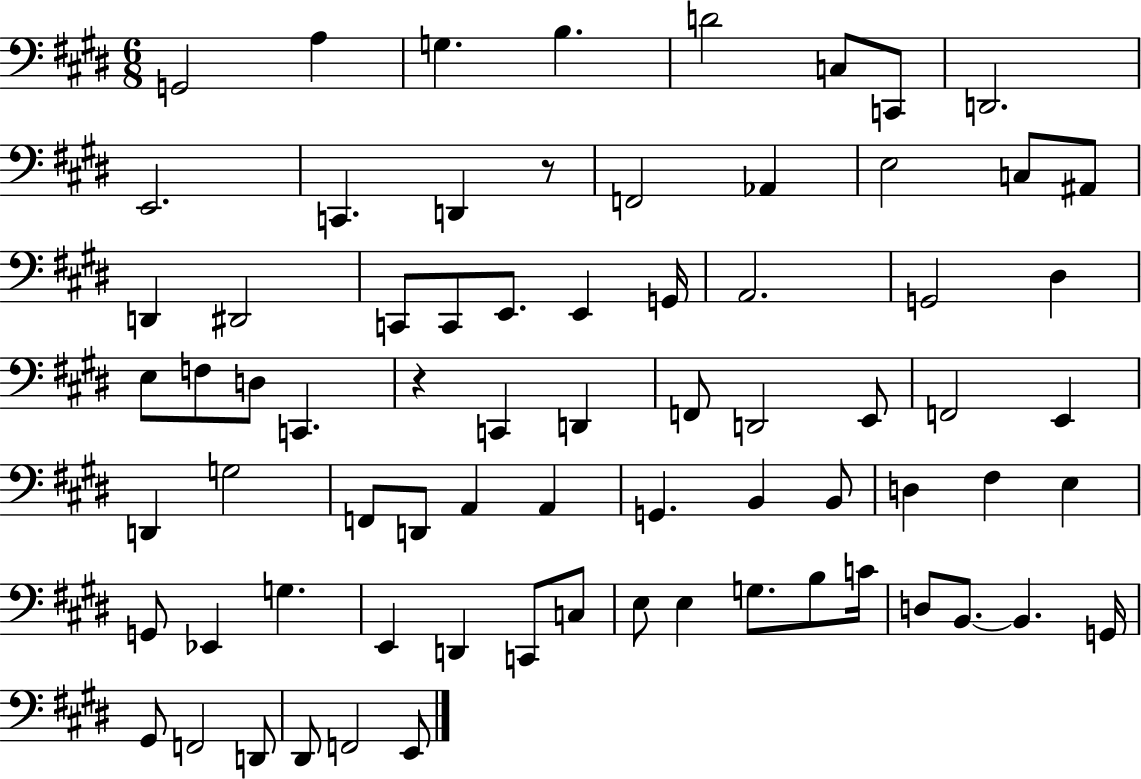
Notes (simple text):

G2/h A3/q G3/q. B3/q. D4/h C3/e C2/e D2/h. E2/h. C2/q. D2/q R/e F2/h Ab2/q E3/h C3/e A#2/e D2/q D#2/h C2/e C2/e E2/e. E2/q G2/s A2/h. G2/h D#3/q E3/e F3/e D3/e C2/q. R/q C2/q D2/q F2/e D2/h E2/e F2/h E2/q D2/q G3/h F2/e D2/e A2/q A2/q G2/q. B2/q B2/e D3/q F#3/q E3/q G2/e Eb2/q G3/q. E2/q D2/q C2/e C3/e E3/e E3/q G3/e. B3/e C4/s D3/e B2/e. B2/q. G2/s G#2/e F2/h D2/e D#2/e F2/h E2/e